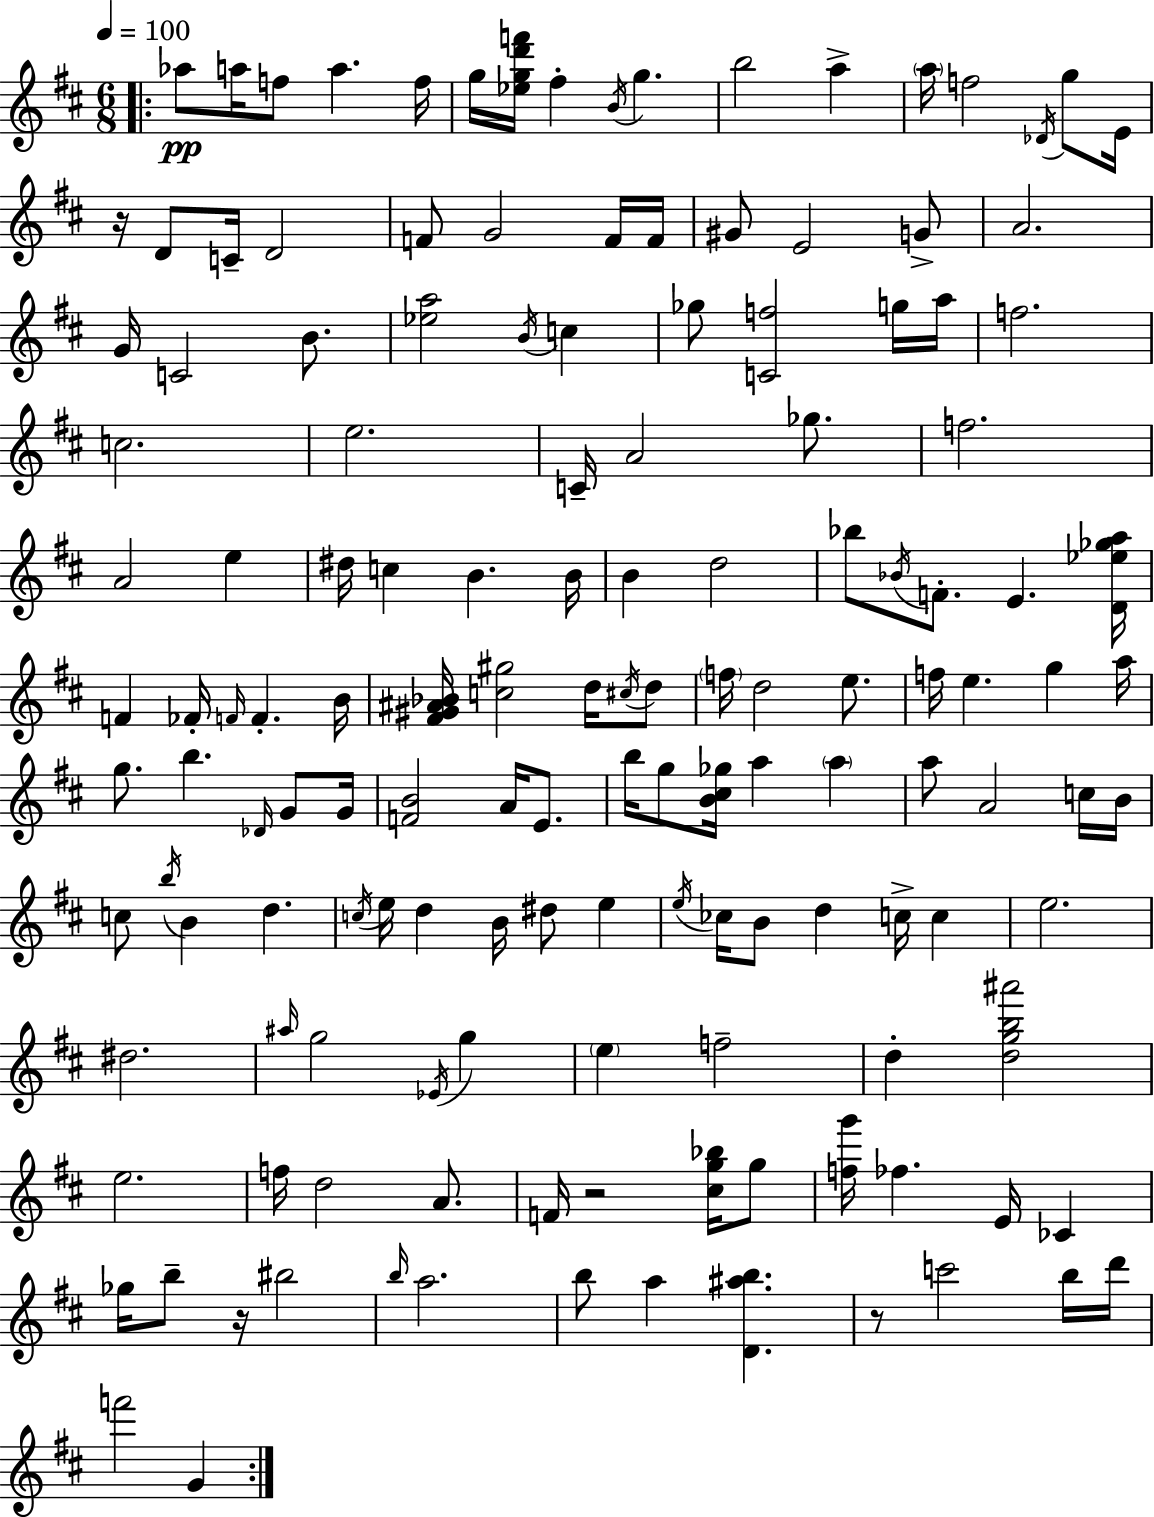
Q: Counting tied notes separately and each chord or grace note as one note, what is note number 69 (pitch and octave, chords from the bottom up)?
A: F5